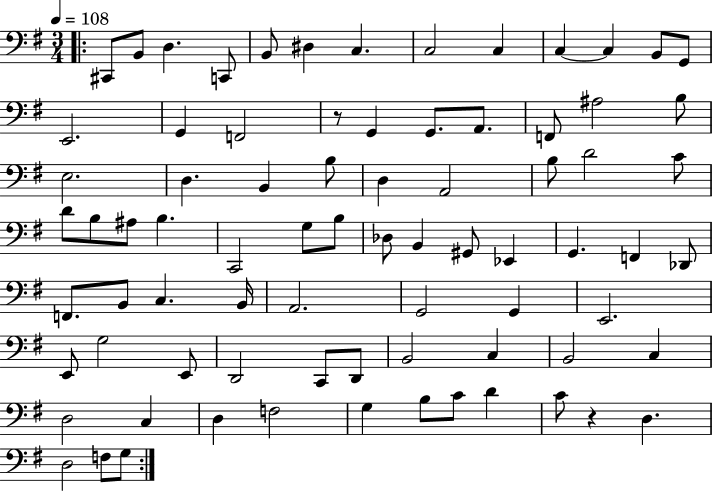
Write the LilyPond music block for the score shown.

{
  \clef bass
  \numericTimeSignature
  \time 3/4
  \key g \major
  \tempo 4 = 108
  \repeat volta 2 { \bar ".|:" cis,8 b,8 d4. c,8 | b,8 dis4 c4. | c2 c4 | c4~ c4 b,8 g,8 | \break e,2. | g,4 f,2 | r8 g,4 g,8. a,8. | f,8 ais2 b8 | \break e2. | d4. b,4 b8 | d4 a,2 | b8 d'2 c'8 | \break d'8 b8 ais8 b4. | c,2 g8 b8 | des8 b,4 gis,8 ees,4 | g,4. f,4 des,8 | \break f,8. b,8 c4. b,16 | a,2. | g,2 g,4 | e,2. | \break e,8 g2 e,8 | d,2 c,8 d,8 | b,2 c4 | b,2 c4 | \break d2 c4 | d4 f2 | g4 b8 c'8 d'4 | c'8 r4 d4. | \break d2 f8 g8 | }
}